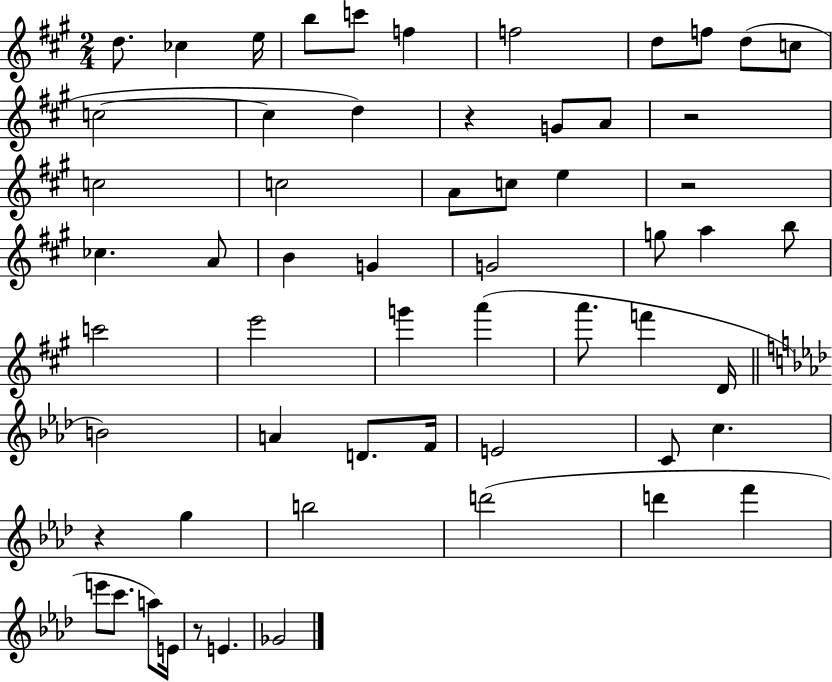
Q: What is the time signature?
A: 2/4